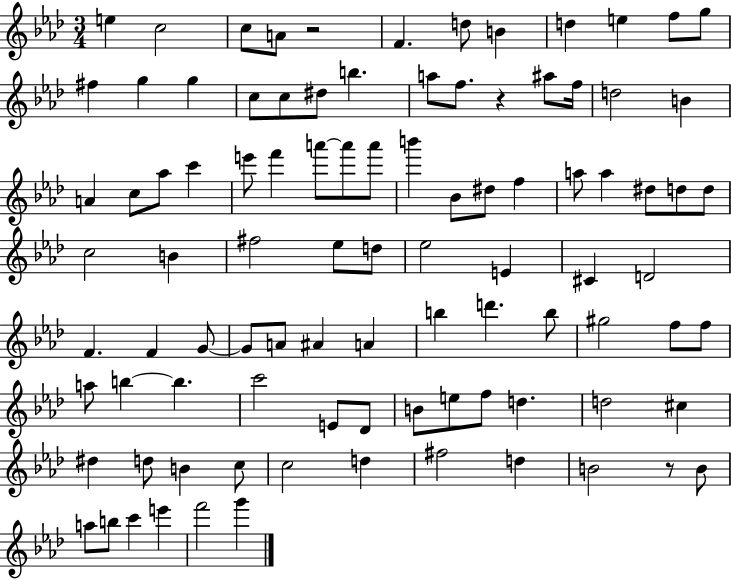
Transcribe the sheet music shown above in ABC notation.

X:1
T:
M:3/4
L:1/8
K:Ab
=e2 c4 | c =A z4 | F3 =d =B2 | =d2 =e2 f g |
^f2 g2 g2 | c c ^d =b3 | =a f3/2 z2 ^a f/2 | =d4 =B2 |
=A2 c _a c'2 | =e' f'2 =a'- =a' =a' | =b'2 _B ^d f2 | =a =a2 ^d =d =d |
c4 =B2 | ^f4 e =d | e4 =E2 | ^C2 =D4 |
F3 F2 G- | G =A ^A2 =A2 | =b2 =d'3 =b | ^g4 f f |
=a =b2- =b3 | c'4 =E D | =B =e f =d3 | =d4 ^c2 |
^d2 =d =B2 c | c4 =d2 | ^f4 =d2 | =B4 z =B |
=a =b c'2 =e'2 | f'4 g'2 |]